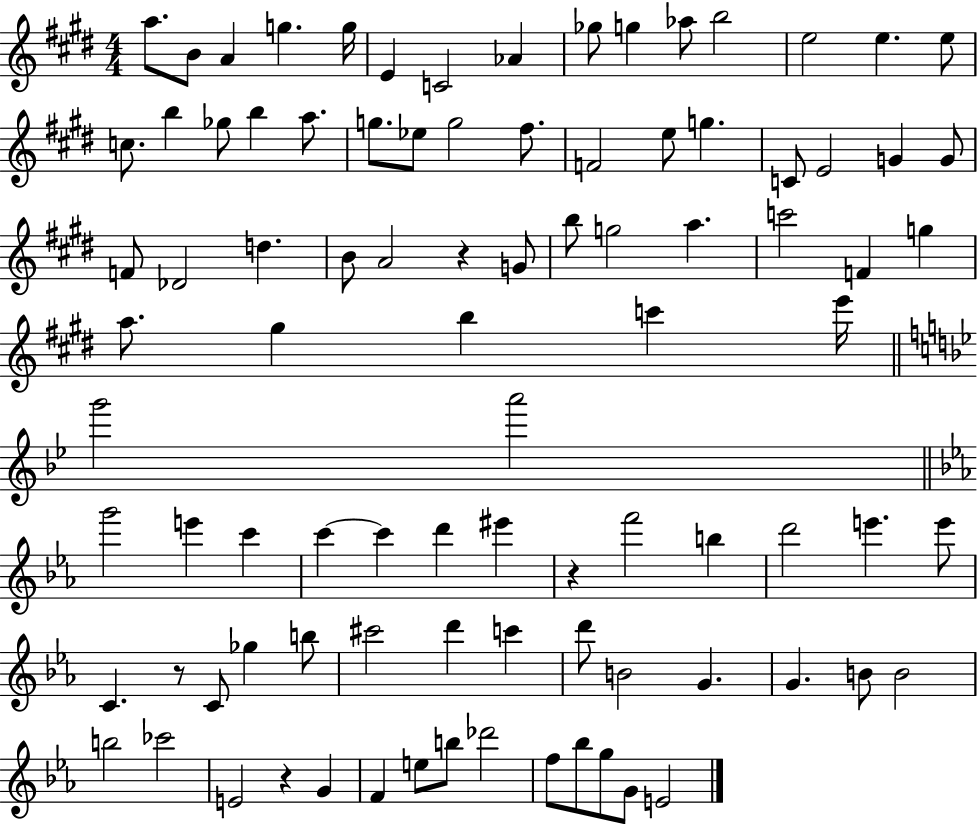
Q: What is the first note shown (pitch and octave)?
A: A5